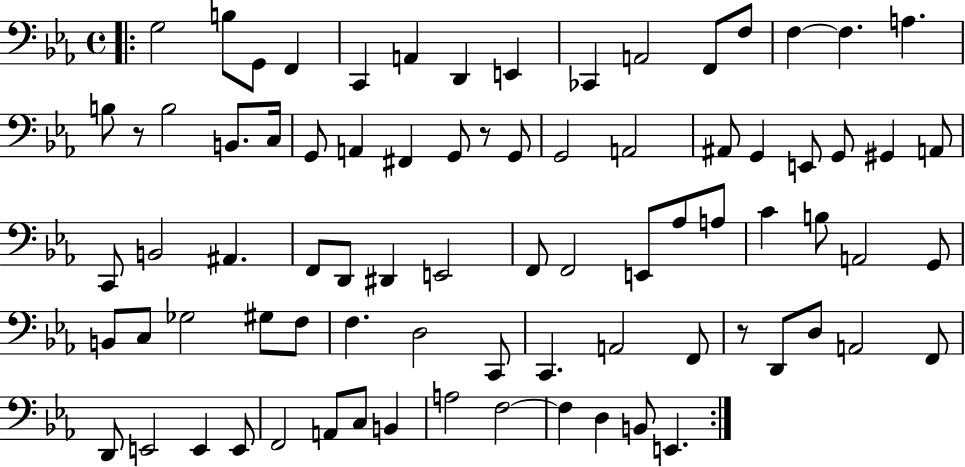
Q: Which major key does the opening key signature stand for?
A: Eb major